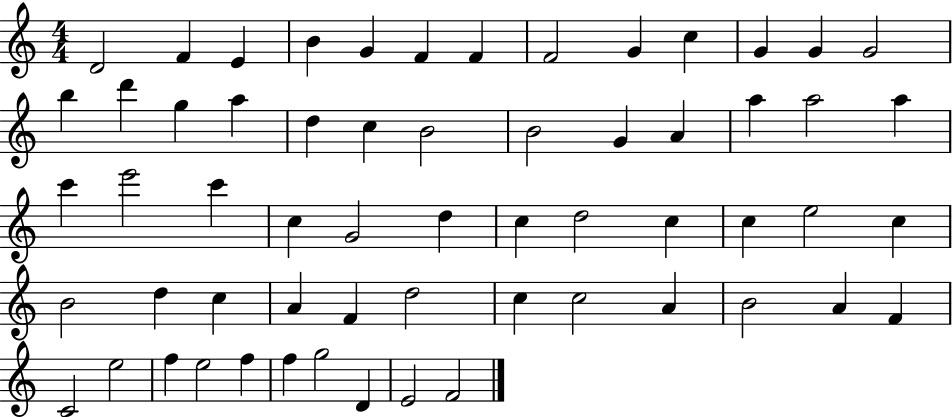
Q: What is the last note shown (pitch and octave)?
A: F4